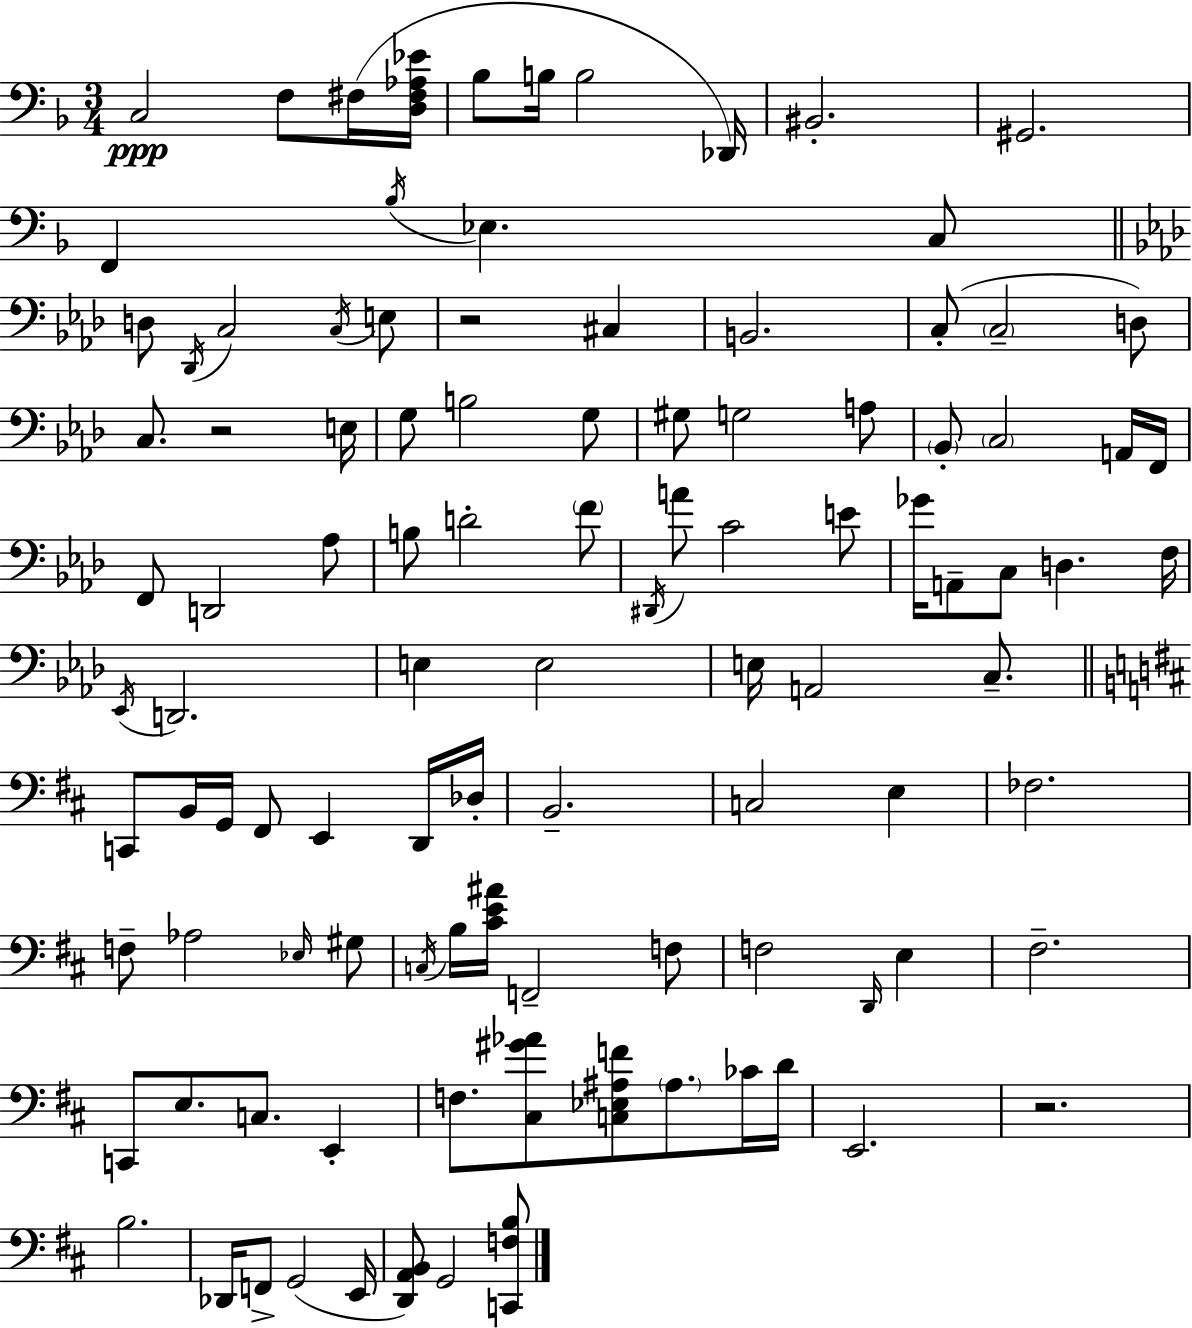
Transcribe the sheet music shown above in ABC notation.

X:1
T:
M:3/4
L:1/8
K:F clef=bass
!ppp!C,4 F, (^F,/2 [D,^F,_A,_E]/2 | B, =B,/2 =B,4 _D,,/2) | .^B,,6 | ^G,,6 |
F,,2 {/B,/2} _E,3 C, ||
K:Fm clef=bass
=D, {/_D,,/2} C,4 {/C,/2} =E, | z4 ^C,2 | =B,,6 | (.C, !tenuto!C,4 =D,) |
C,3/2 z4 =E,/2 | G, =B,4 G, | ^G, =G,4 =A, | .B,, C,4 =A,,/2 F,,/2 |
F,, =D,,4 A, | =B, .=D4 F | {/^D,,/2} =A C4 =E | _G/2 !tenuto!=A,, C, =D,3 F,/2 |
{/E,,/2} =D,,6 | =E,2 =E,4 | =E,/2 =A,,4 !tenuto!C,3/2 ||
K:D clef=bass
=C,, B,,/2 G,,/2 F,, E,,2 D,,/2 ._D,/2 | !tenuto!B,,6 | =C,4 E,2 | _F,6 |
!tenuto!=F, _A,4 {_E,/2} ^G, | {/=C,/2} B,/2 [^CE^A]/2 !tenuto!=F,,4 =F, | =F,4 {D,,/2} E,2 | !tenuto!F,6 |
=C,, E,3/2 =C,3/2 .E,,2 | =F,3/2 [C,^G_A] [=C,_E,^A,=F] ^A,3/2 _C/2 D/2 | E,,6 | z6 |
B,6 | _D,,/2 !accent!=F,, (G,,4 E,,/2 | [D,,A,,B,,]) G,,4 [=C,,=F,B,] |]